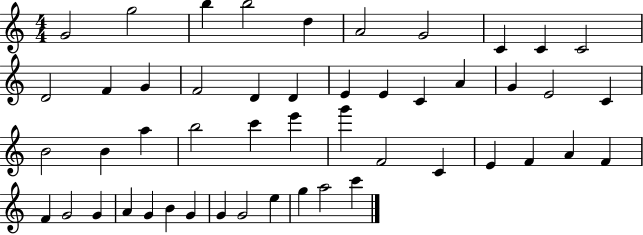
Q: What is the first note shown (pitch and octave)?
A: G4